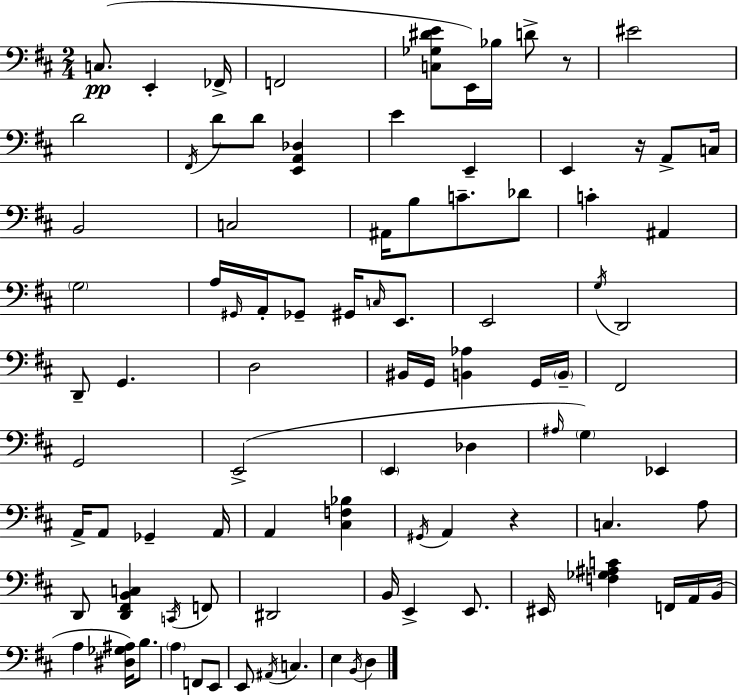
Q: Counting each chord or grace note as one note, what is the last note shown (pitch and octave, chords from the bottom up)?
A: D3